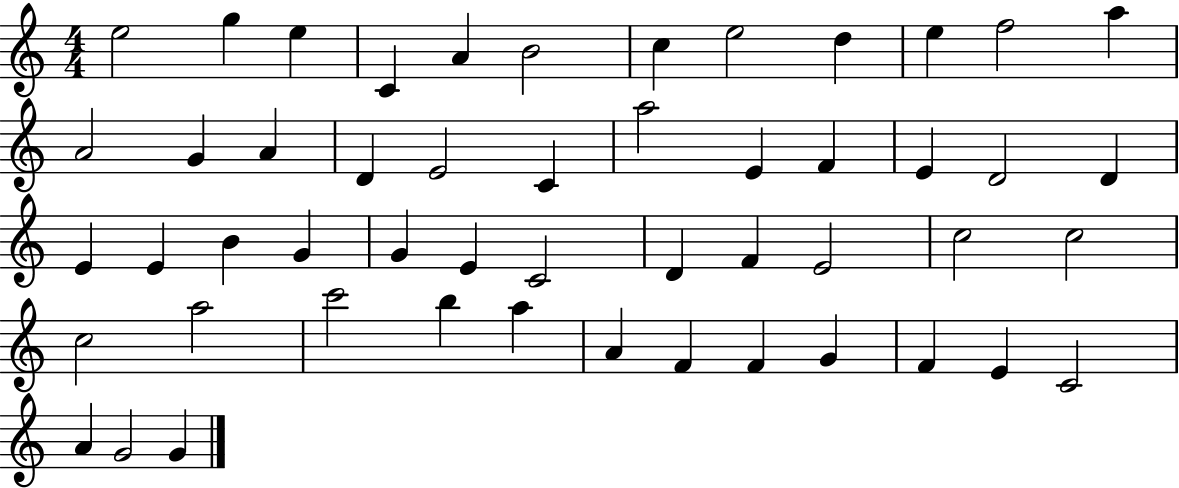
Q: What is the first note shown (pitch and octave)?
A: E5